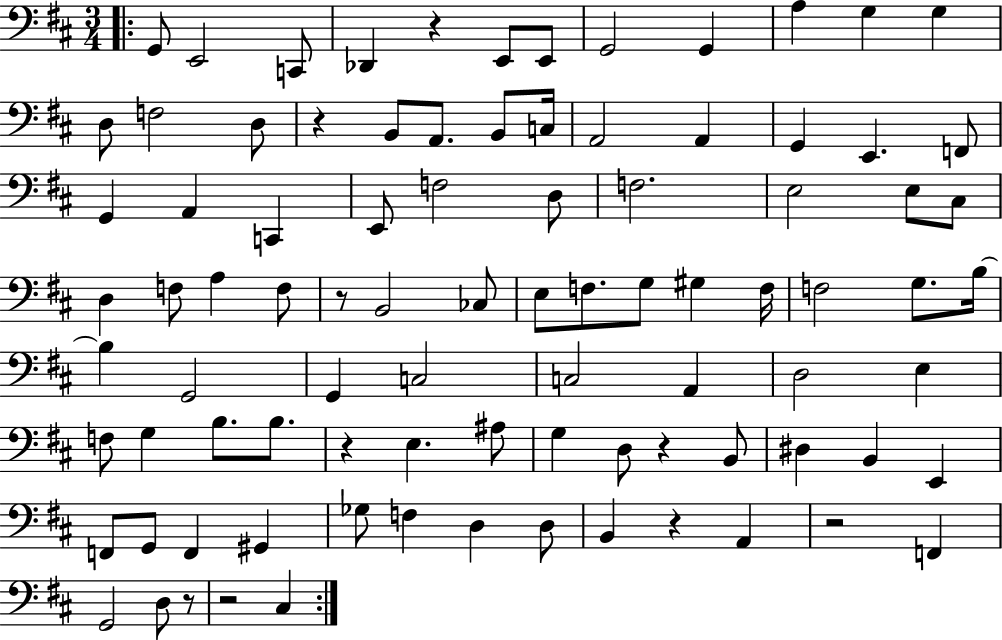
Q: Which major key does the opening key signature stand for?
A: D major